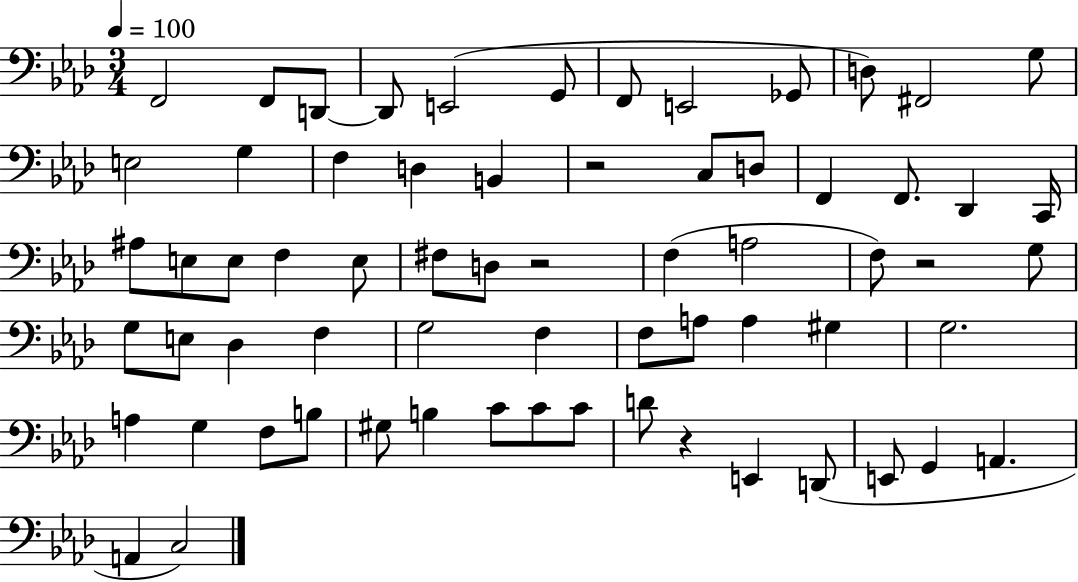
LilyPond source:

{
  \clef bass
  \numericTimeSignature
  \time 3/4
  \key aes \major
  \tempo 4 = 100
  f,2 f,8 d,8~ | d,8 e,2( g,8 | f,8 e,2 ges,8 | d8) fis,2 g8 | \break e2 g4 | f4 d4 b,4 | r2 c8 d8 | f,4 f,8. des,4 c,16 | \break ais8 e8 e8 f4 e8 | fis8 d8 r2 | f4( a2 | f8) r2 g8 | \break g8 e8 des4 f4 | g2 f4 | f8 a8 a4 gis4 | g2. | \break a4 g4 f8 b8 | gis8 b4 c'8 c'8 c'8 | d'8 r4 e,4 d,8( | e,8 g,4 a,4. | \break a,4 c2) | \bar "|."
}